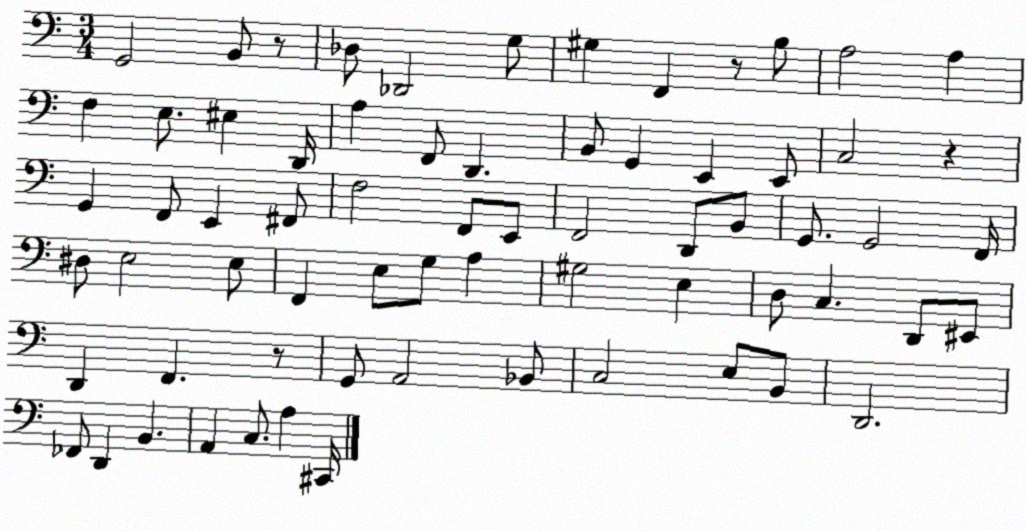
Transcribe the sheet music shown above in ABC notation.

X:1
T:
M:3/4
L:1/8
K:C clef=bass
G,,4 B,, z | _D, _D,,4 G, | ^G,2 F,,2 z B, | A,4 A,2 |
F,2 E,3/2 ^E,2 D,,/2 | A,2 F,, D,,3 | B,, G,,2 E,,2 E,, | C,4 z2 |
G,,2 F,, E,,2 ^F,, | F,4 F,, E,, | F,,4 D,, B,, | G,,3/2 G,,4 F,,/2 |
^D, E,4 E, | F,,2 E, G, A,2 | ^G,4 E,2 | D, C,3 D,, ^E,, |
D,,2 F,,3 z | G,, A,,4 _B,, | C,4 E, B,, | D,,6 |
_F,, D,,2 B,,3 | A,,2 C,3/2 A,2 ^C,,/2 |]